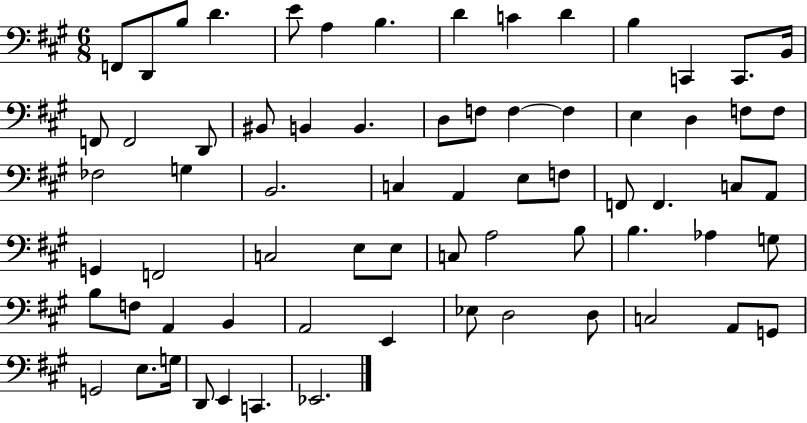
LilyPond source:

{
  \clef bass
  \numericTimeSignature
  \time 6/8
  \key a \major
  f,8 d,8 b8 d'4. | e'8 a4 b4. | d'4 c'4 d'4 | b4 c,4 c,8. b,16 | \break f,8 f,2 d,8 | bis,8 b,4 b,4. | d8 f8 f4~ f4 | e4 d4 f8 f8 | \break fes2 g4 | b,2. | c4 a,4 e8 f8 | f,8 f,4. c8 a,8 | \break g,4 f,2 | c2 e8 e8 | c8 a2 b8 | b4. aes4 g8 | \break b8 f8 a,4 b,4 | a,2 e,4 | ees8 d2 d8 | c2 a,8 g,8 | \break g,2 e8. g16 | d,8 e,4 c,4. | ees,2. | \bar "|."
}